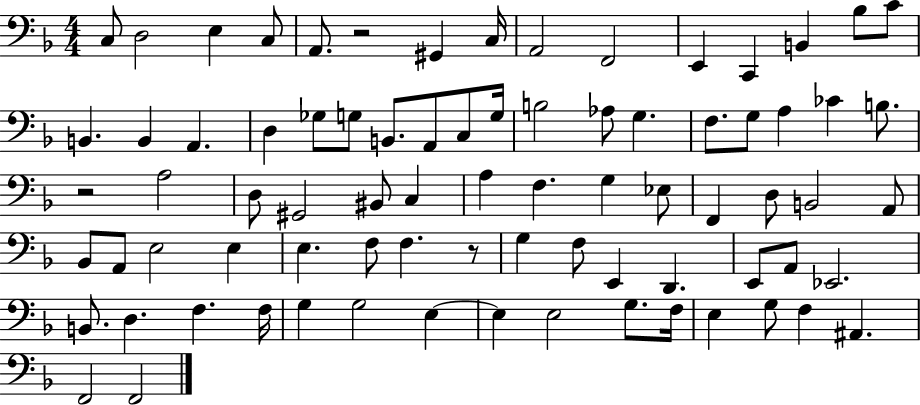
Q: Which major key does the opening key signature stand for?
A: F major